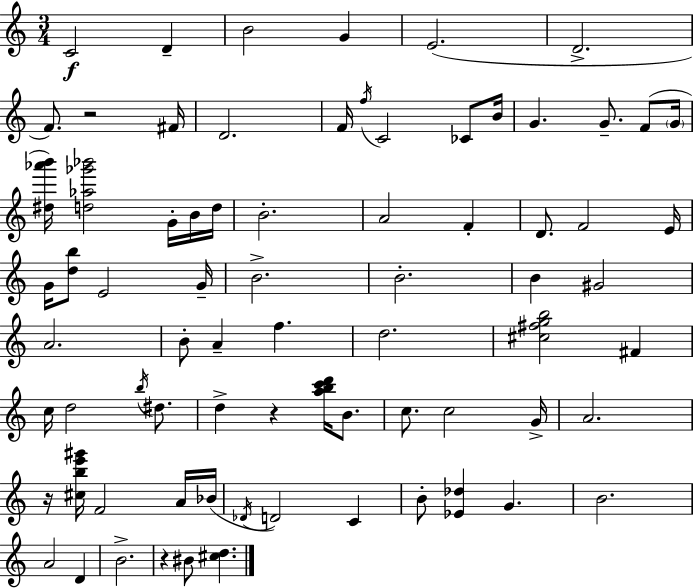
X:1
T:
M:3/4
L:1/8
K:Am
!f!C4 !tenuto!D2 | B4 G2 | (E6 | !accent!D6 |
F3/2) z4 ^F/2 | D6 | F/2 {/f/2} C4 _C B/2 | G3 !tenuto!G3/2 (F G/2 |
[^d_a'b']/2) [=d_a_g'_b']4 .=G/2 =B/2 =d/2 | .B6 | A4 .F2 | D3/2 F4 E/2 |
G/2 [db] E4 !tenuto!G/2 | !accent!B6 | .B6 | B2 ^G4 |
A6 | .B !tenuto!A2 f3 | d6 | [^c^fgb]4 ^F2 |
c/2 d4 {/b/2} ^d3/2 | !accent!d2 z2 [abc'd']/2 B3/2 | c3/2 c4 !accent!G/2 | A6 |
z/2 [^cbe'^g']/2 F4 A/2 (_B/2 | {/_D/2} =D4) C2 | .B [_E_d]2 G3 | B6 |
A4 D2 | !accent!B6 | z2 ^B [^cd]3 |]